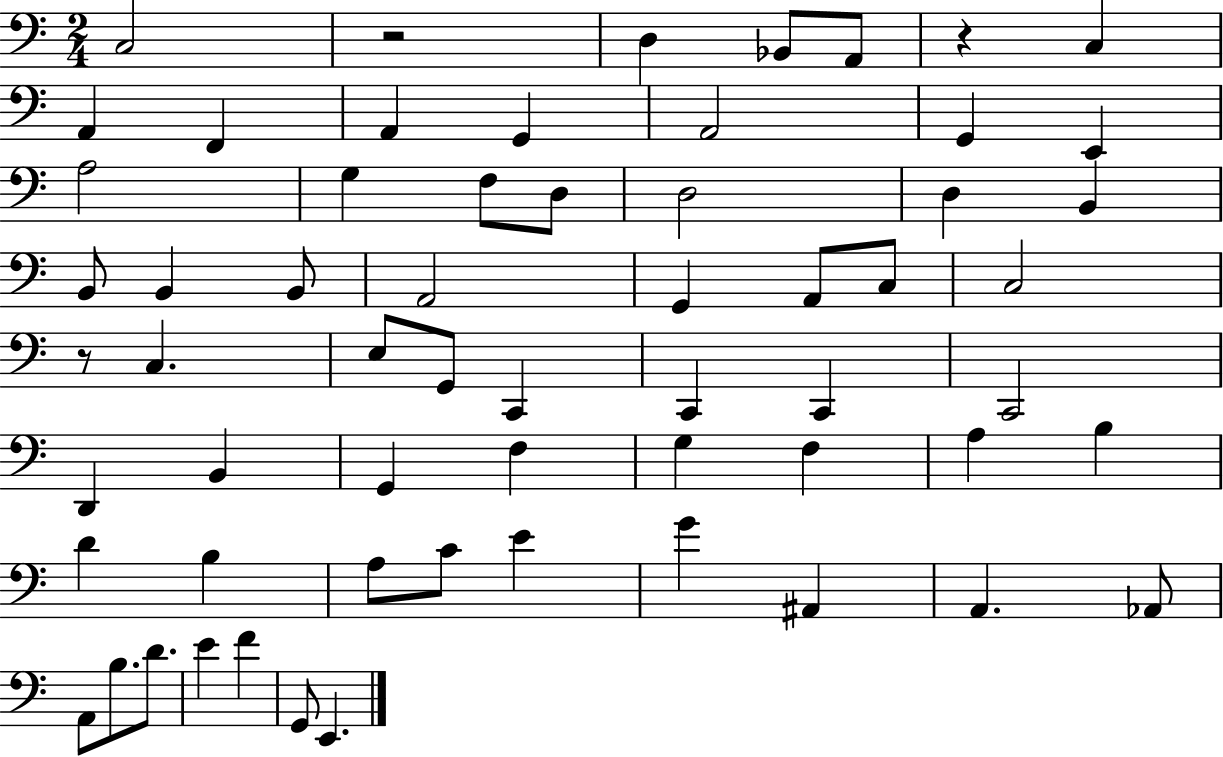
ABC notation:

X:1
T:
M:2/4
L:1/8
K:C clef=bass
C,4 | z4 | D,2 _B,, A,, | z2 C,2 |
A,,2 F,,2 | A,,2 G,,2 | A,,4 | G,,2 E,,2 |
A,4 | G,2 F, D, | D,4 | D,2 B,,2 |
B,, B,,2 B,, | A,,4 | G,,2 A,, C, | C,4 |
z C,3 | E, G,, C,,2 | C,,2 C,,2 | C,,4 |
D,,2 B,,2 | G,,2 F,2 | G,2 F,2 | A,2 B,2 |
D2 B,2 | A, C E2 | G2 ^A,,2 | A,,3 _A,, |
A,, B,3/2 D3/2 | E2 F2 | G,, E,,3 |]